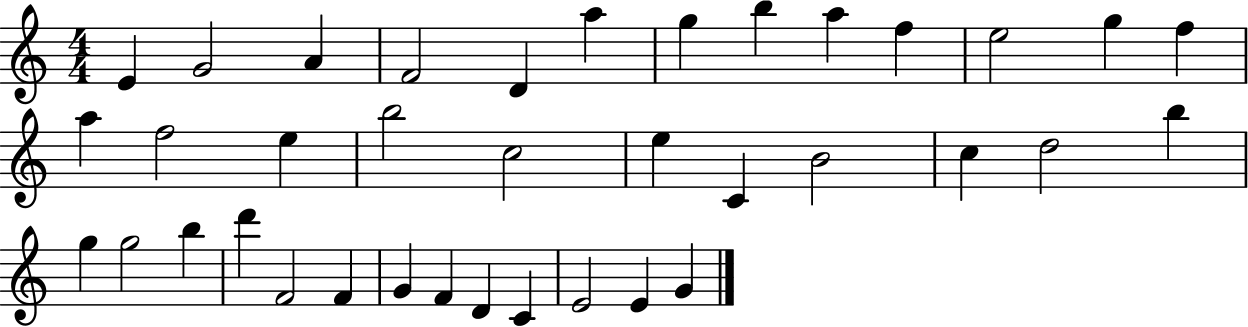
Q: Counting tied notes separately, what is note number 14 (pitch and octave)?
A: A5